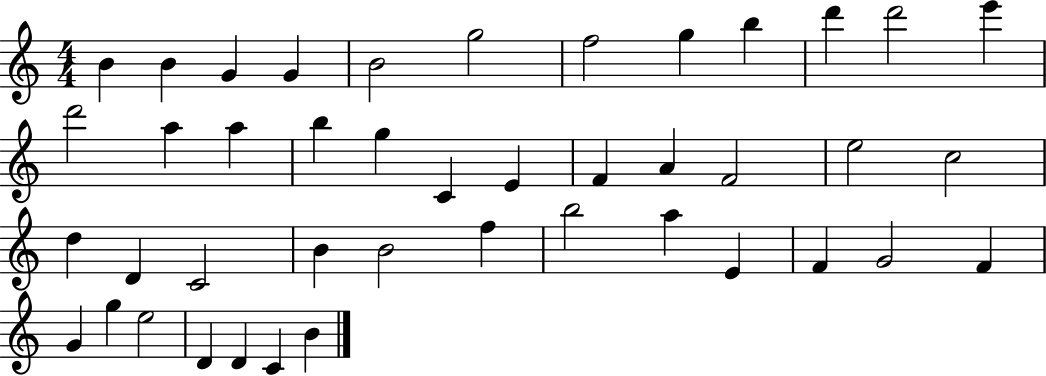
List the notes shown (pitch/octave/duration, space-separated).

B4/q B4/q G4/q G4/q B4/h G5/h F5/h G5/q B5/q D6/q D6/h E6/q D6/h A5/q A5/q B5/q G5/q C4/q E4/q F4/q A4/q F4/h E5/h C5/h D5/q D4/q C4/h B4/q B4/h F5/q B5/h A5/q E4/q F4/q G4/h F4/q G4/q G5/q E5/h D4/q D4/q C4/q B4/q